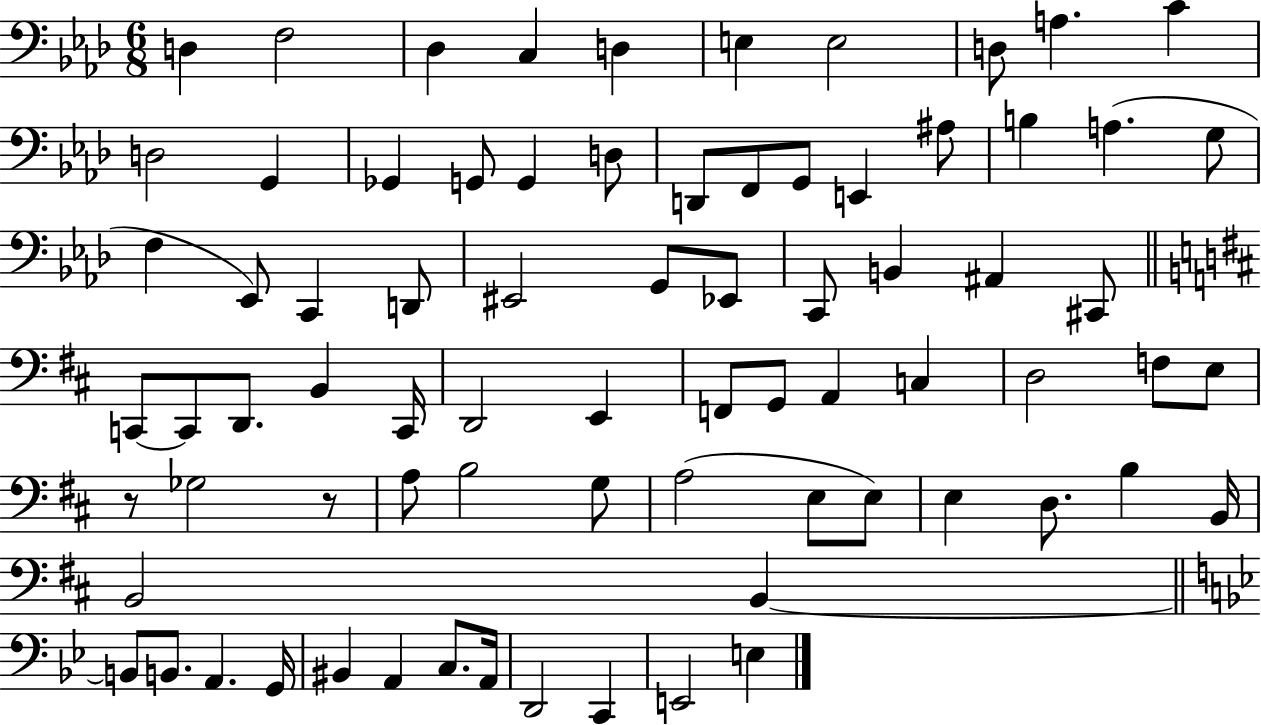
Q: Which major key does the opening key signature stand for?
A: Ab major